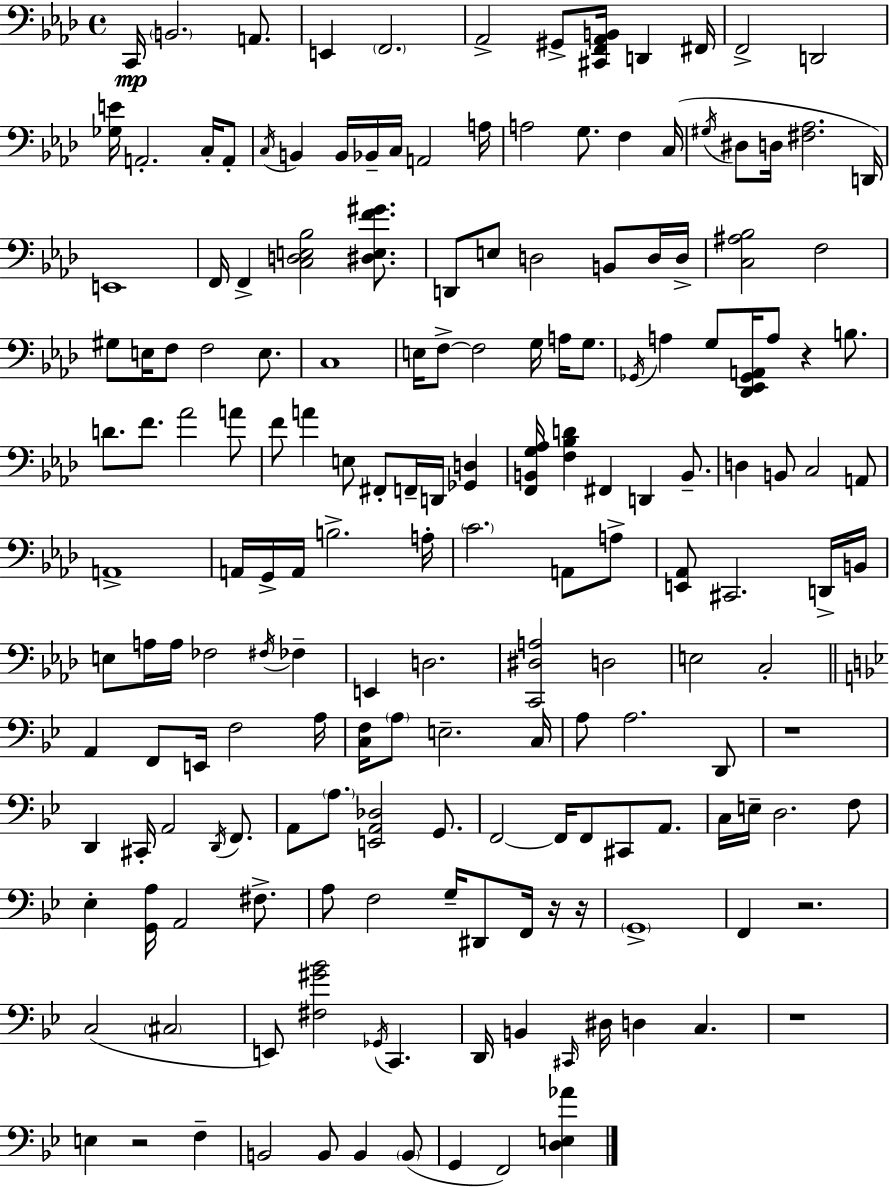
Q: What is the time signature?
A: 4/4